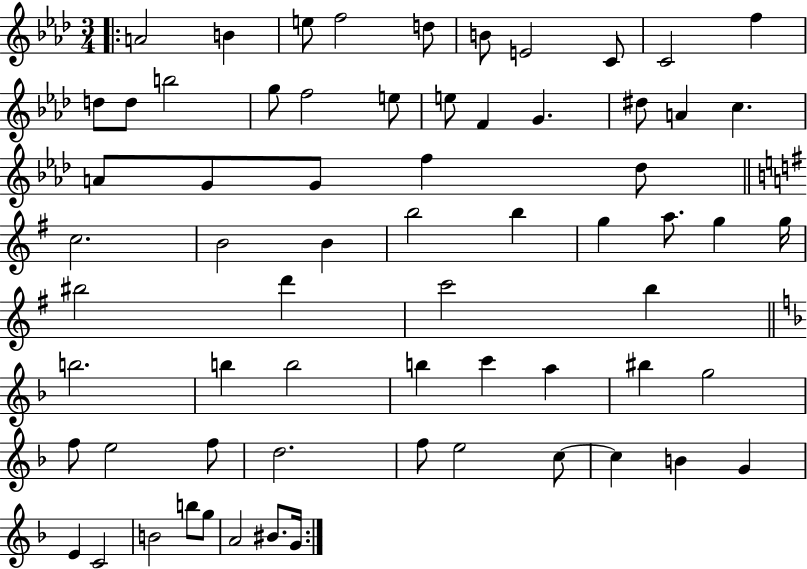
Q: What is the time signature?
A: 3/4